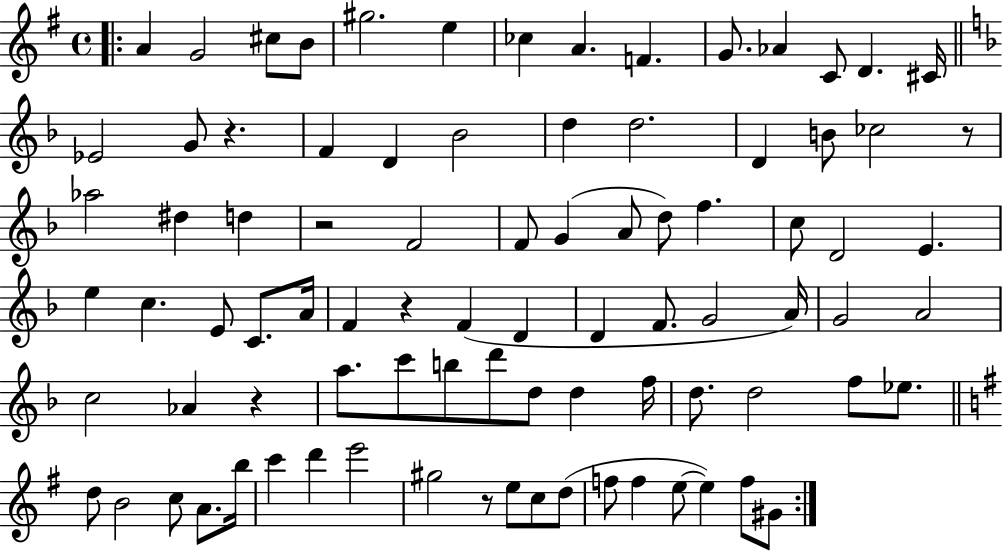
{
  \clef treble
  \time 4/4
  \defaultTimeSignature
  \key g \major
  \repeat volta 2 { \bar ".|:" a'4 g'2 cis''8 b'8 | gis''2. e''4 | ces''4 a'4. f'4. | g'8. aes'4 c'8 d'4. cis'16 | \break \bar "||" \break \key f \major ees'2 g'8 r4. | f'4 d'4 bes'2 | d''4 d''2. | d'4 b'8 ces''2 r8 | \break aes''2 dis''4 d''4 | r2 f'2 | f'8 g'4( a'8 d''8) f''4. | c''8 d'2 e'4. | \break e''4 c''4. e'8 c'8. a'16 | f'4 r4 f'4( d'4 | d'4 f'8. g'2 a'16) | g'2 a'2 | \break c''2 aes'4 r4 | a''8. c'''8 b''8 d'''8 d''8 d''4 f''16 | d''8. d''2 f''8 ees''8. | \bar "||" \break \key e \minor d''8 b'2 c''8 a'8. b''16 | c'''4 d'''4 e'''2 | gis''2 r8 e''8 c''8 d''8( | f''8 f''4 e''8~ e''4) f''8 gis'8 | \break }
}